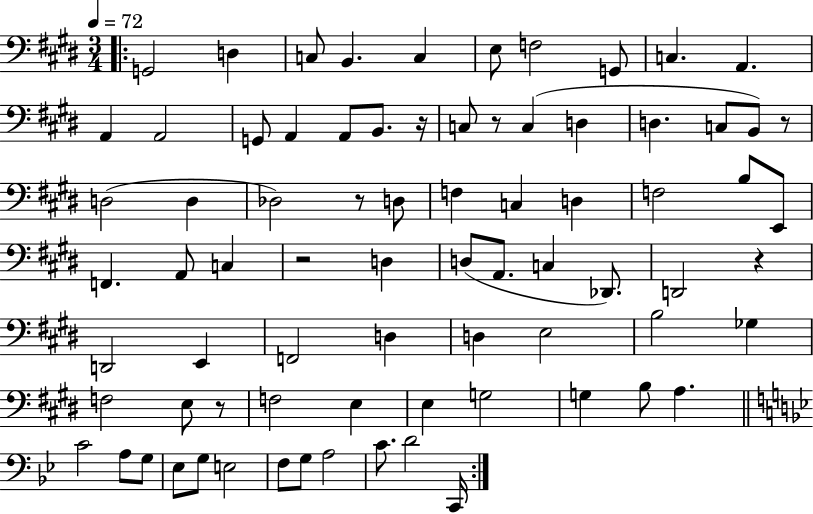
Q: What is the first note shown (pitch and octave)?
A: G2